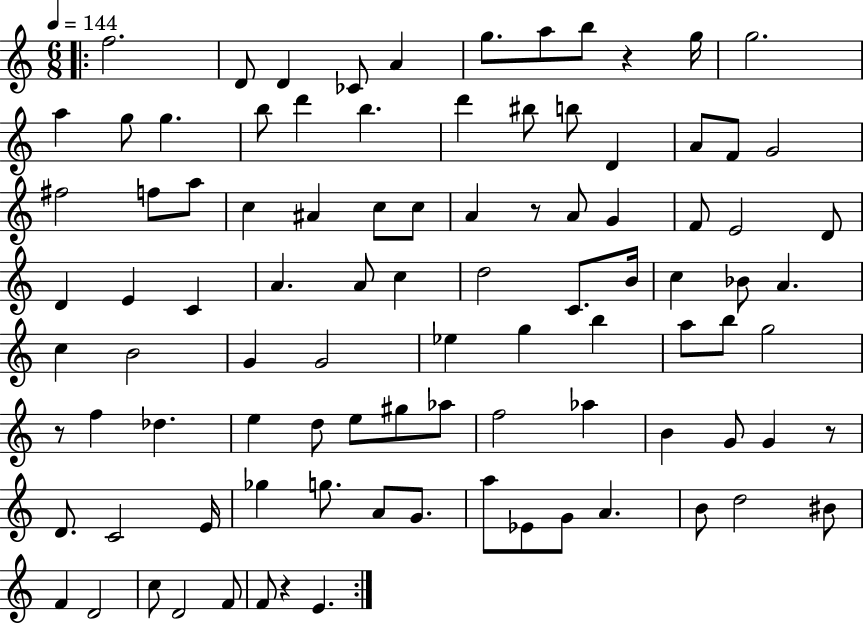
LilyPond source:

{
  \clef treble
  \numericTimeSignature
  \time 6/8
  \key c \major
  \tempo 4 = 144
  \repeat volta 2 { \bar ".|:" f''2. | d'8 d'4 ces'8 a'4 | g''8. a''8 b''8 r4 g''16 | g''2. | \break a''4 g''8 g''4. | b''8 d'''4 b''4. | d'''4 bis''8 b''8 d'4 | a'8 f'8 g'2 | \break fis''2 f''8 a''8 | c''4 ais'4 c''8 c''8 | a'4 r8 a'8 g'4 | f'8 e'2 d'8 | \break d'4 e'4 c'4 | a'4. a'8 c''4 | d''2 c'8. b'16 | c''4 bes'8 a'4. | \break c''4 b'2 | g'4 g'2 | ees''4 g''4 b''4 | a''8 b''8 g''2 | \break r8 f''4 des''4. | e''4 d''8 e''8 gis''8 aes''8 | f''2 aes''4 | b'4 g'8 g'4 r8 | \break d'8. c'2 e'16 | ges''4 g''8. a'8 g'8. | a''8 ees'8 g'8 a'4. | b'8 d''2 bis'8 | \break f'4 d'2 | c''8 d'2 f'8 | f'8 r4 e'4. | }
}